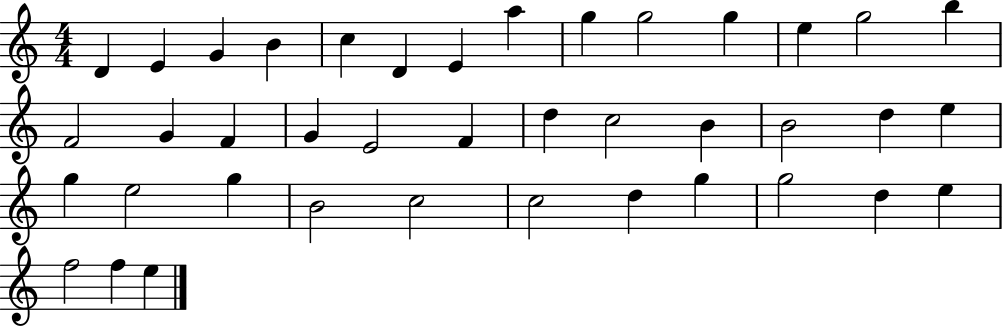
D4/q E4/q G4/q B4/q C5/q D4/q E4/q A5/q G5/q G5/h G5/q E5/q G5/h B5/q F4/h G4/q F4/q G4/q E4/h F4/q D5/q C5/h B4/q B4/h D5/q E5/q G5/q E5/h G5/q B4/h C5/h C5/h D5/q G5/q G5/h D5/q E5/q F5/h F5/q E5/q